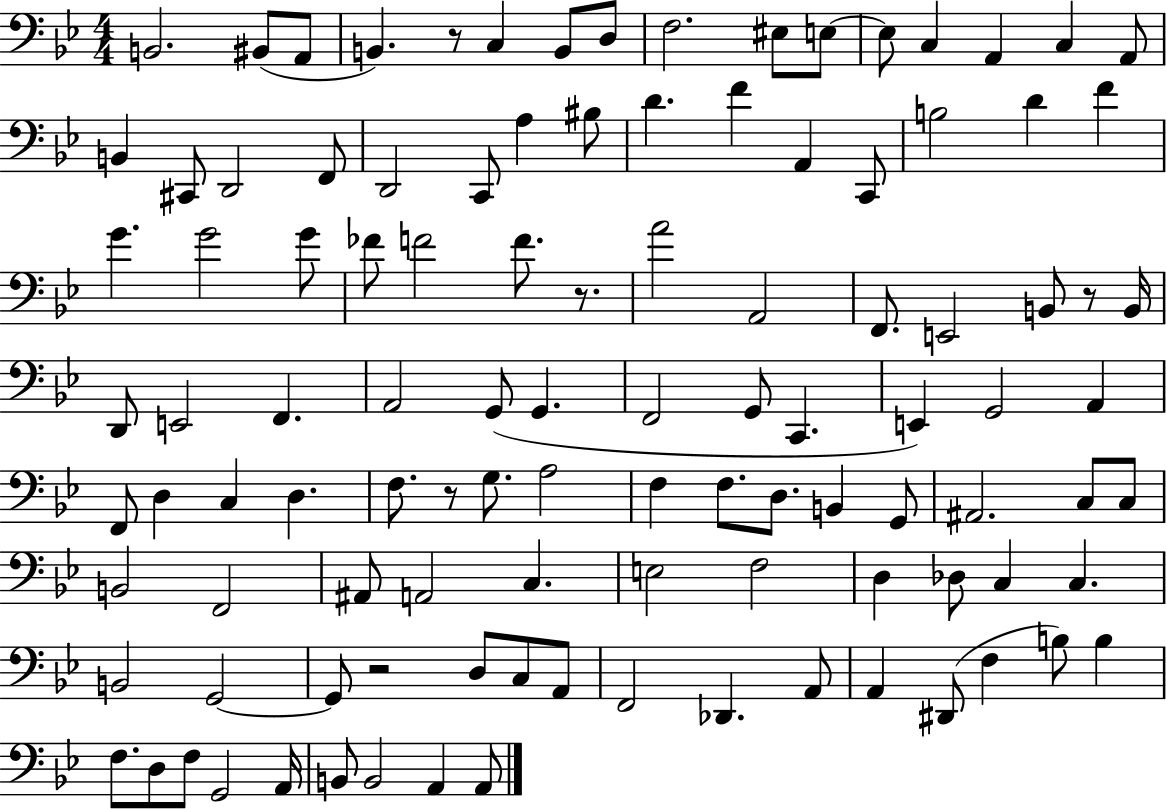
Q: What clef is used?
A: bass